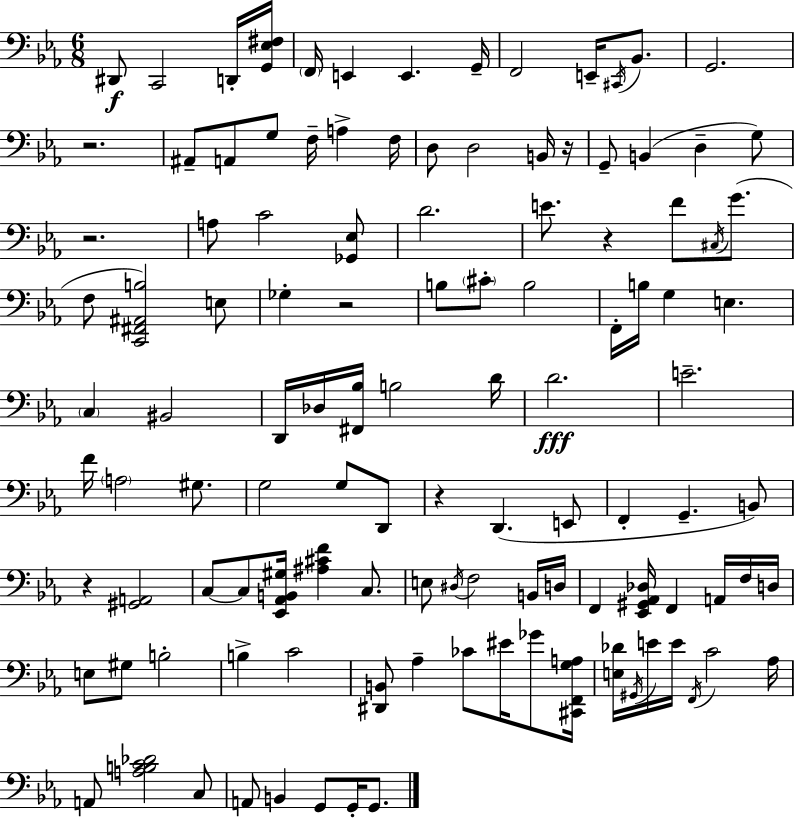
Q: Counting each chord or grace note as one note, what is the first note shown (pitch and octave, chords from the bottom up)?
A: D#2